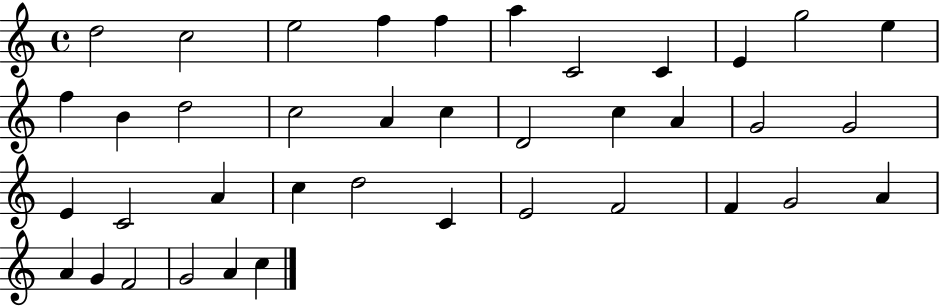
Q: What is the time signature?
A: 4/4